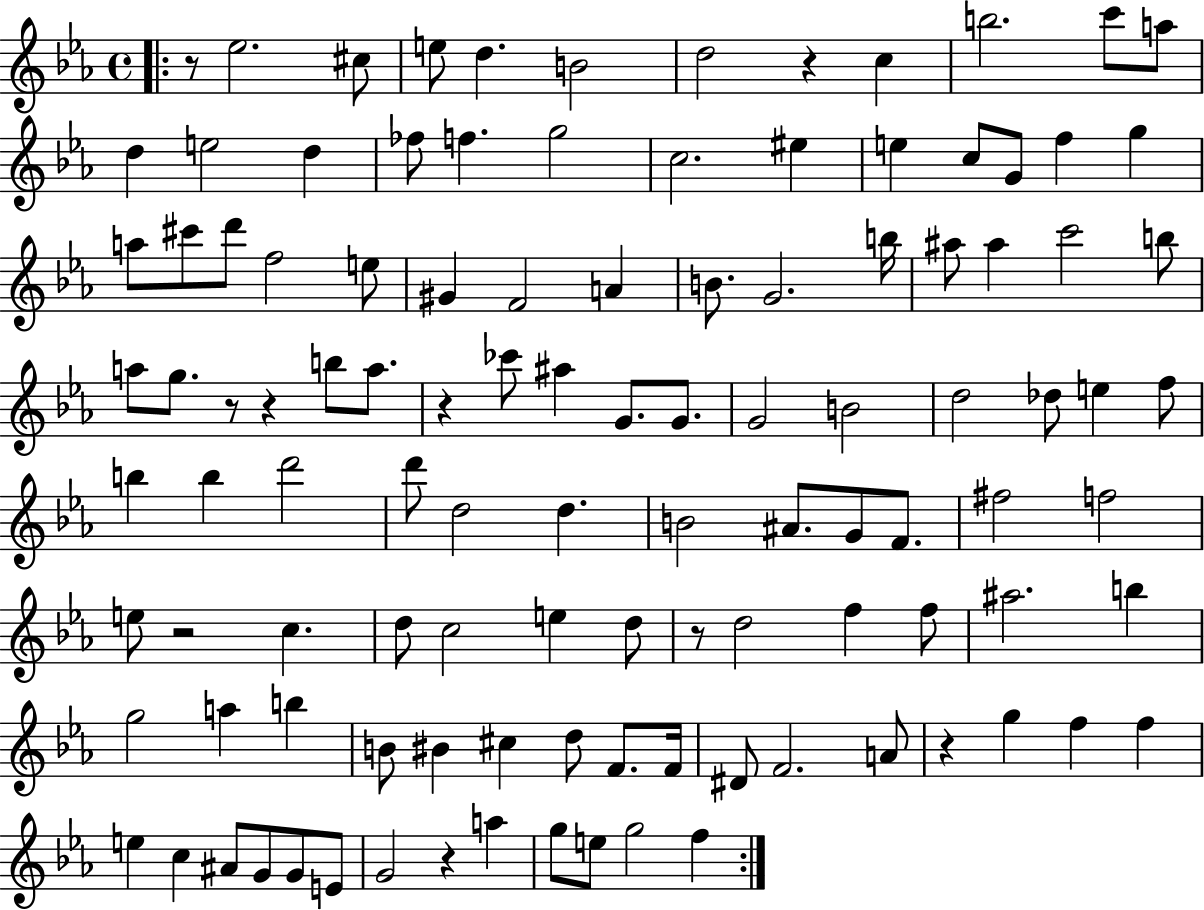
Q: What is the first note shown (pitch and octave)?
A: Eb5